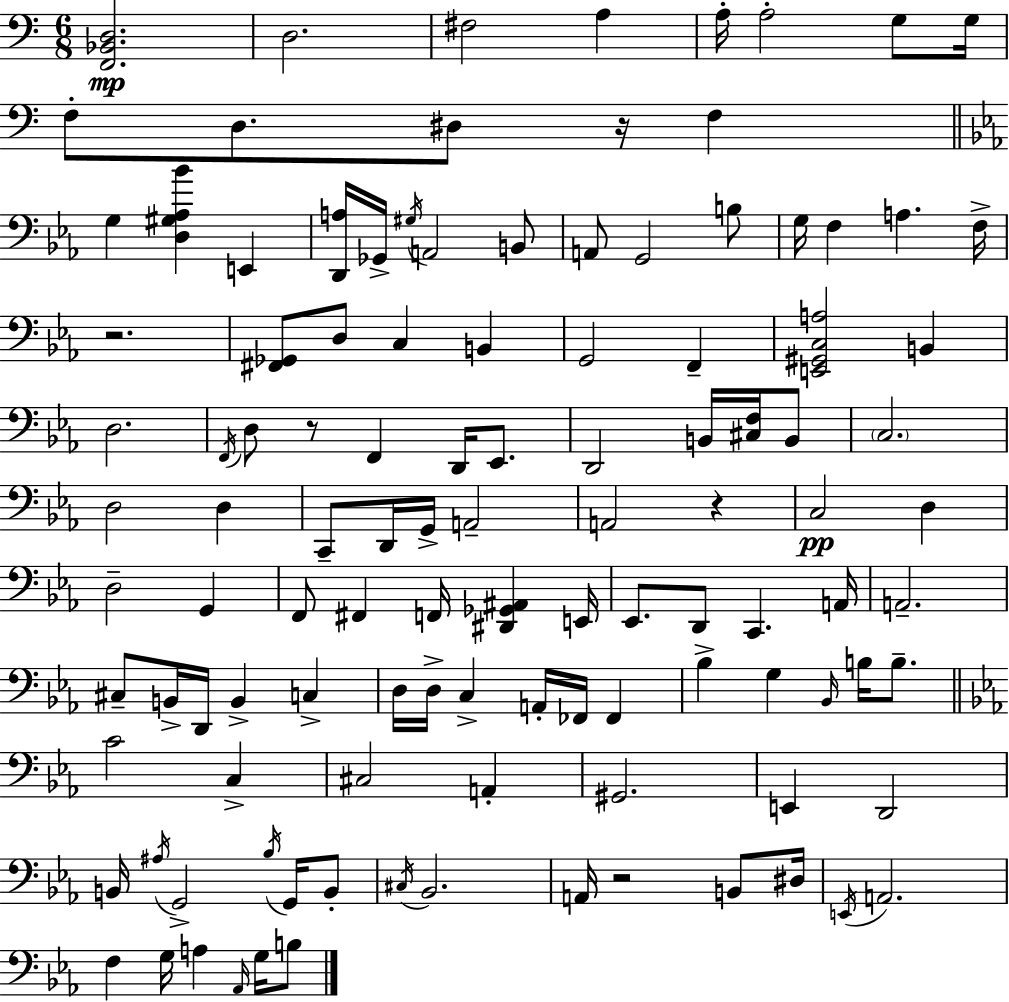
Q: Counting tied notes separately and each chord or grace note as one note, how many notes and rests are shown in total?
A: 114